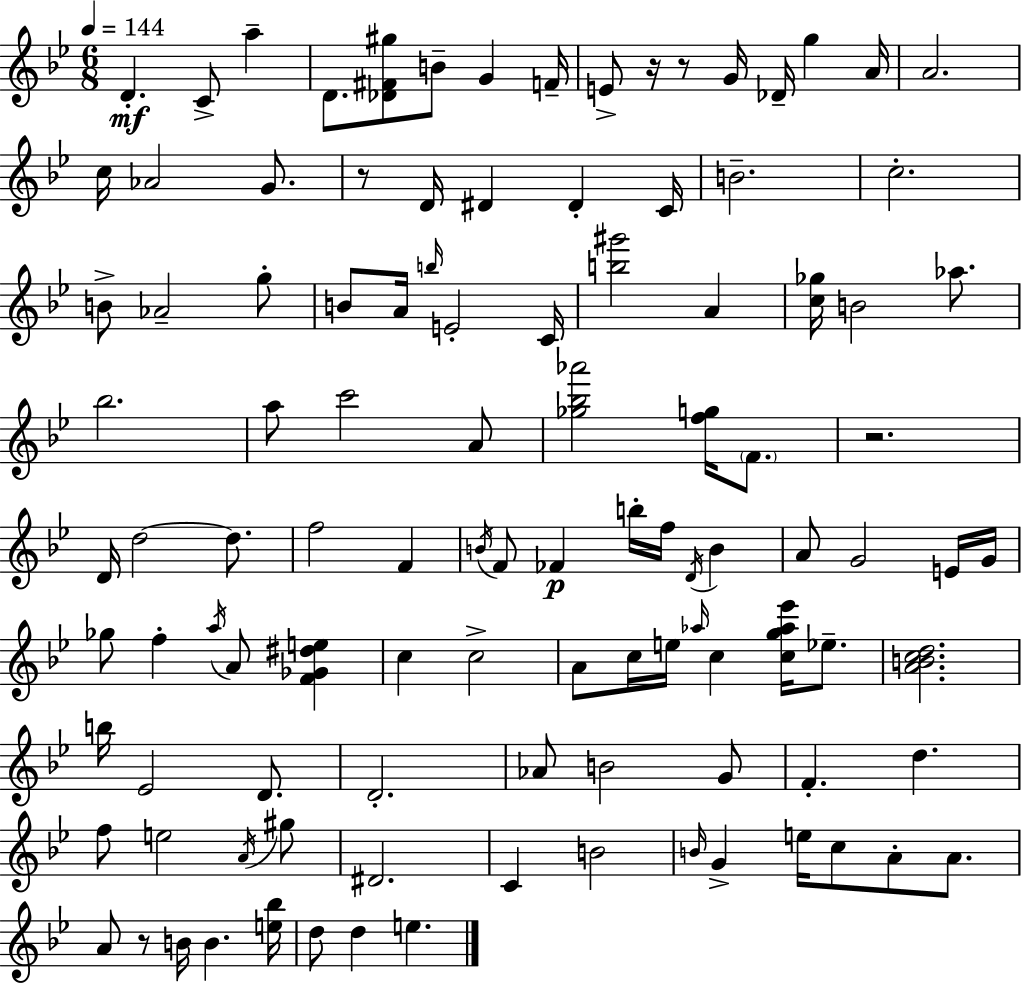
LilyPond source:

{
  \clef treble
  \numericTimeSignature
  \time 6/8
  \key bes \major
  \tempo 4 = 144
  d'4.-.\mf c'8-> a''4-- | d'8. <des' fis' gis''>8 b'8-- g'4 f'16-- | e'8-> r16 r8 g'16 des'16-- g''4 a'16 | a'2. | \break c''16 aes'2 g'8. | r8 d'16 dis'4 dis'4-. c'16 | b'2.-- | c''2.-. | \break b'8-> aes'2-- g''8-. | b'8 a'16 \grace { b''16 } e'2-. c'16 | <b'' gis'''>2 a'4 | <c'' ges''>16 b'2 aes''8. | \break bes''2. | a''8 c'''2 a'8 | <ges'' bes'' aes'''>2 <f'' g''>16 \parenthesize f'8. | r2. | \break d'16 d''2~ d''8. | f''2 f'4 | \acciaccatura { b'16 } f'8 fes'4\p b''16-. f''16 \acciaccatura { d'16 } b'4 | a'8 g'2 e'16 g'16 | \break ges''8 f''4-. \acciaccatura { a''16 } a'8 <f' ges' dis'' e''>4 | c''4 c''2-> | a'8 c''16 e''16 \grace { aes''16 } c''4 <c'' g'' aes'' ees'''>16 ees''8.-- | <a' b' c'' d''>2. | \break b''16 ees'2 d'8. | d'2.-. | aes'8 b'2 g'8 | f'4.-. d''4. | \break f''8 e''2 \acciaccatura { a'16 } gis''8 | dis'2. | c'4 b'2 | \grace { b'16 } g'4-> e''16 c''8 a'8-. a'8. | \break a'8 r8 b'16 b'4. <e'' bes''>16 | d''8 d''4 e''4. | \bar "|."
}